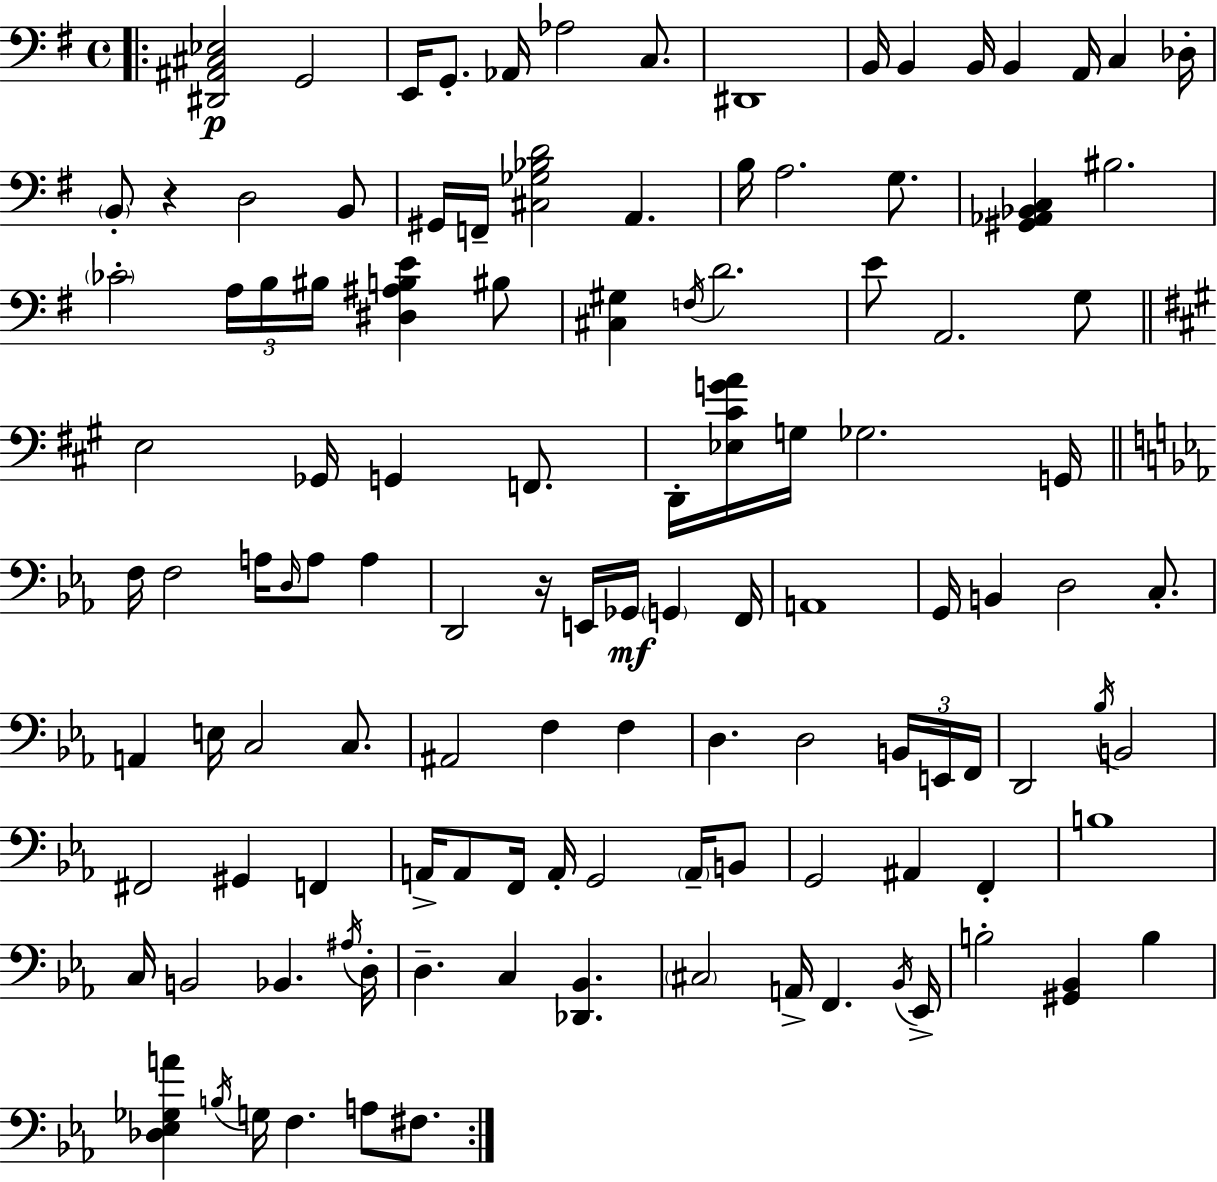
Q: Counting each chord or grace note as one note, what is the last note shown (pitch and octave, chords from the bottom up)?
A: F#3